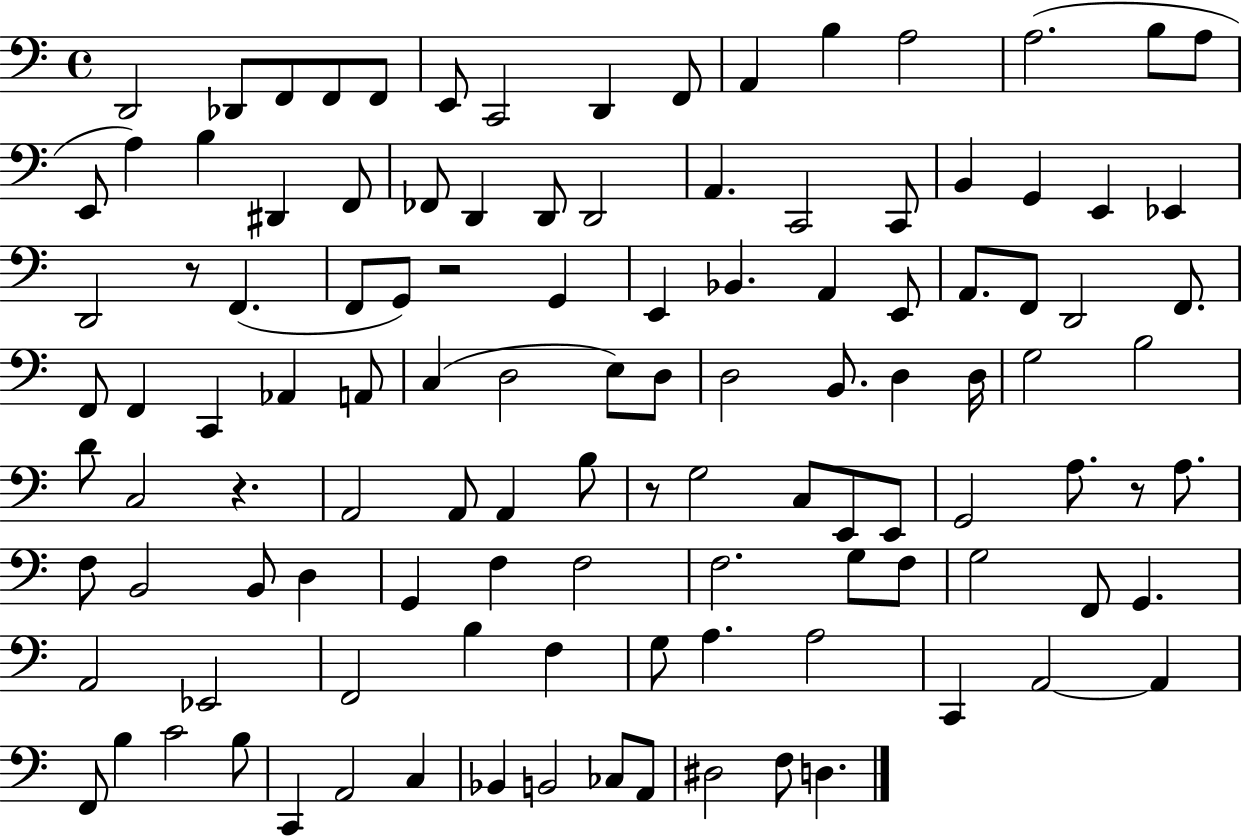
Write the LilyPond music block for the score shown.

{
  \clef bass
  \time 4/4
  \defaultTimeSignature
  \key c \major
  d,2 des,8 f,8 f,8 f,8 | e,8 c,2 d,4 f,8 | a,4 b4 a2 | a2.( b8 a8 | \break e,8 a4) b4 dis,4 f,8 | fes,8 d,4 d,8 d,2 | a,4. c,2 c,8 | b,4 g,4 e,4 ees,4 | \break d,2 r8 f,4.( | f,8 g,8) r2 g,4 | e,4 bes,4. a,4 e,8 | a,8. f,8 d,2 f,8. | \break f,8 f,4 c,4 aes,4 a,8 | c4( d2 e8) d8 | d2 b,8. d4 d16 | g2 b2 | \break d'8 c2 r4. | a,2 a,8 a,4 b8 | r8 g2 c8 e,8 e,8 | g,2 a8. r8 a8. | \break f8 b,2 b,8 d4 | g,4 f4 f2 | f2. g8 f8 | g2 f,8 g,4. | \break a,2 ees,2 | f,2 b4 f4 | g8 a4. a2 | c,4 a,2~ a,4 | \break f,8 b4 c'2 b8 | c,4 a,2 c4 | bes,4 b,2 ces8 a,8 | dis2 f8 d4. | \break \bar "|."
}